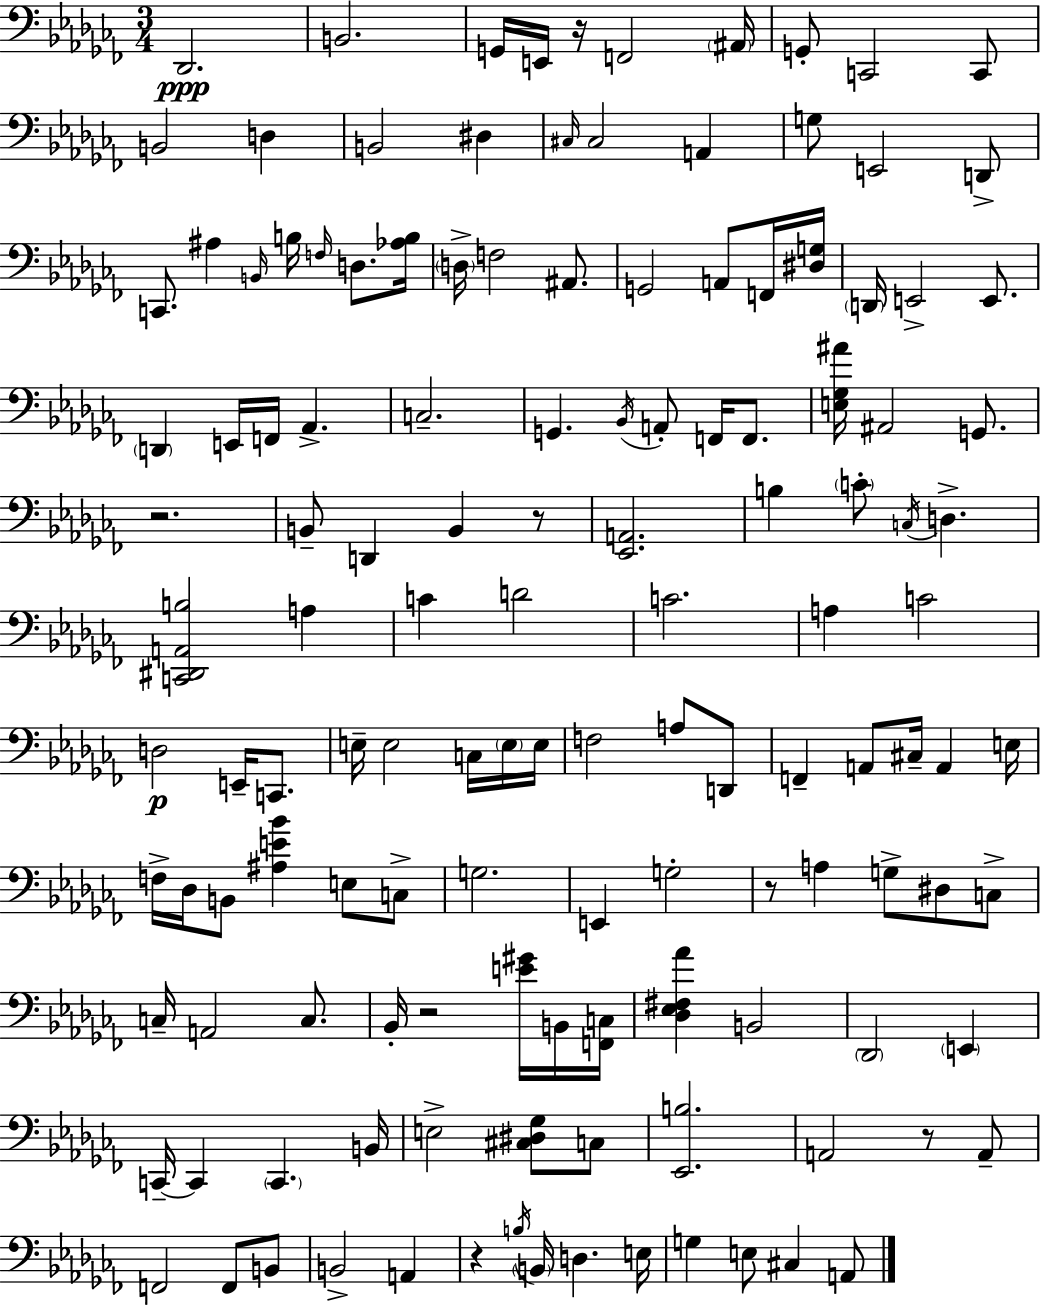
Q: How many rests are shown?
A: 7